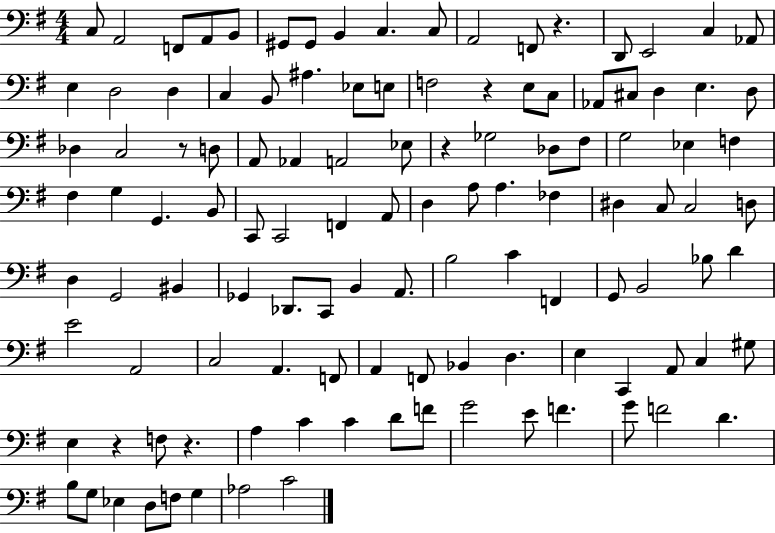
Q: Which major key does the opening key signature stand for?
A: G major